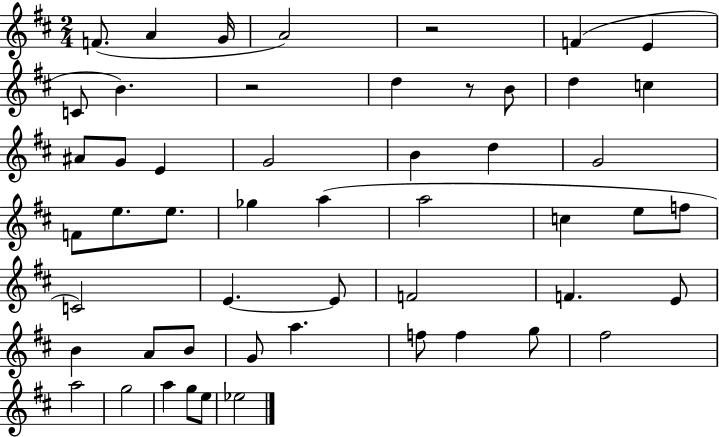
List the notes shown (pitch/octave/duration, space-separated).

F4/e. A4/q G4/s A4/h R/h F4/q E4/q C4/e B4/q. R/h D5/q R/e B4/e D5/q C5/q A#4/e G4/e E4/q G4/h B4/q D5/q G4/h F4/e E5/e. E5/e. Gb5/q A5/q A5/h C5/q E5/e F5/e C4/h E4/q. E4/e F4/h F4/q. E4/e B4/q A4/e B4/e G4/e A5/q. F5/e F5/q G5/e F#5/h A5/h G5/h A5/q G5/e E5/e Eb5/h